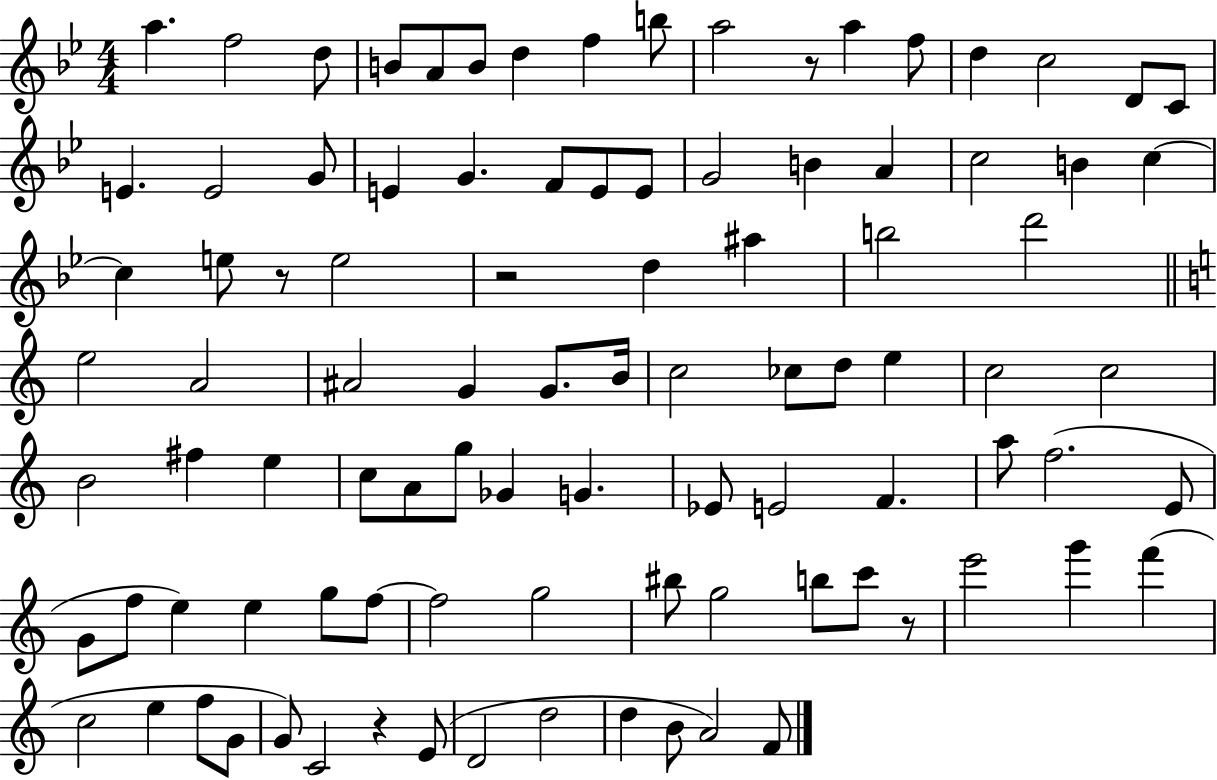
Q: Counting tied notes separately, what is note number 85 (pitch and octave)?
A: E4